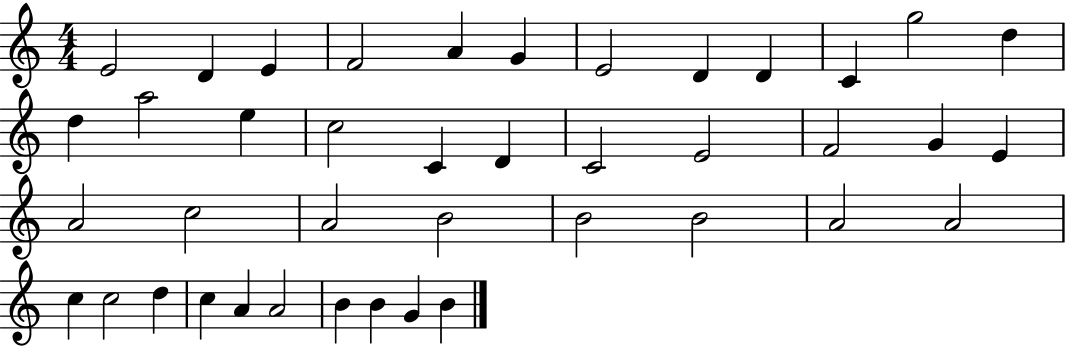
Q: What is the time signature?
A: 4/4